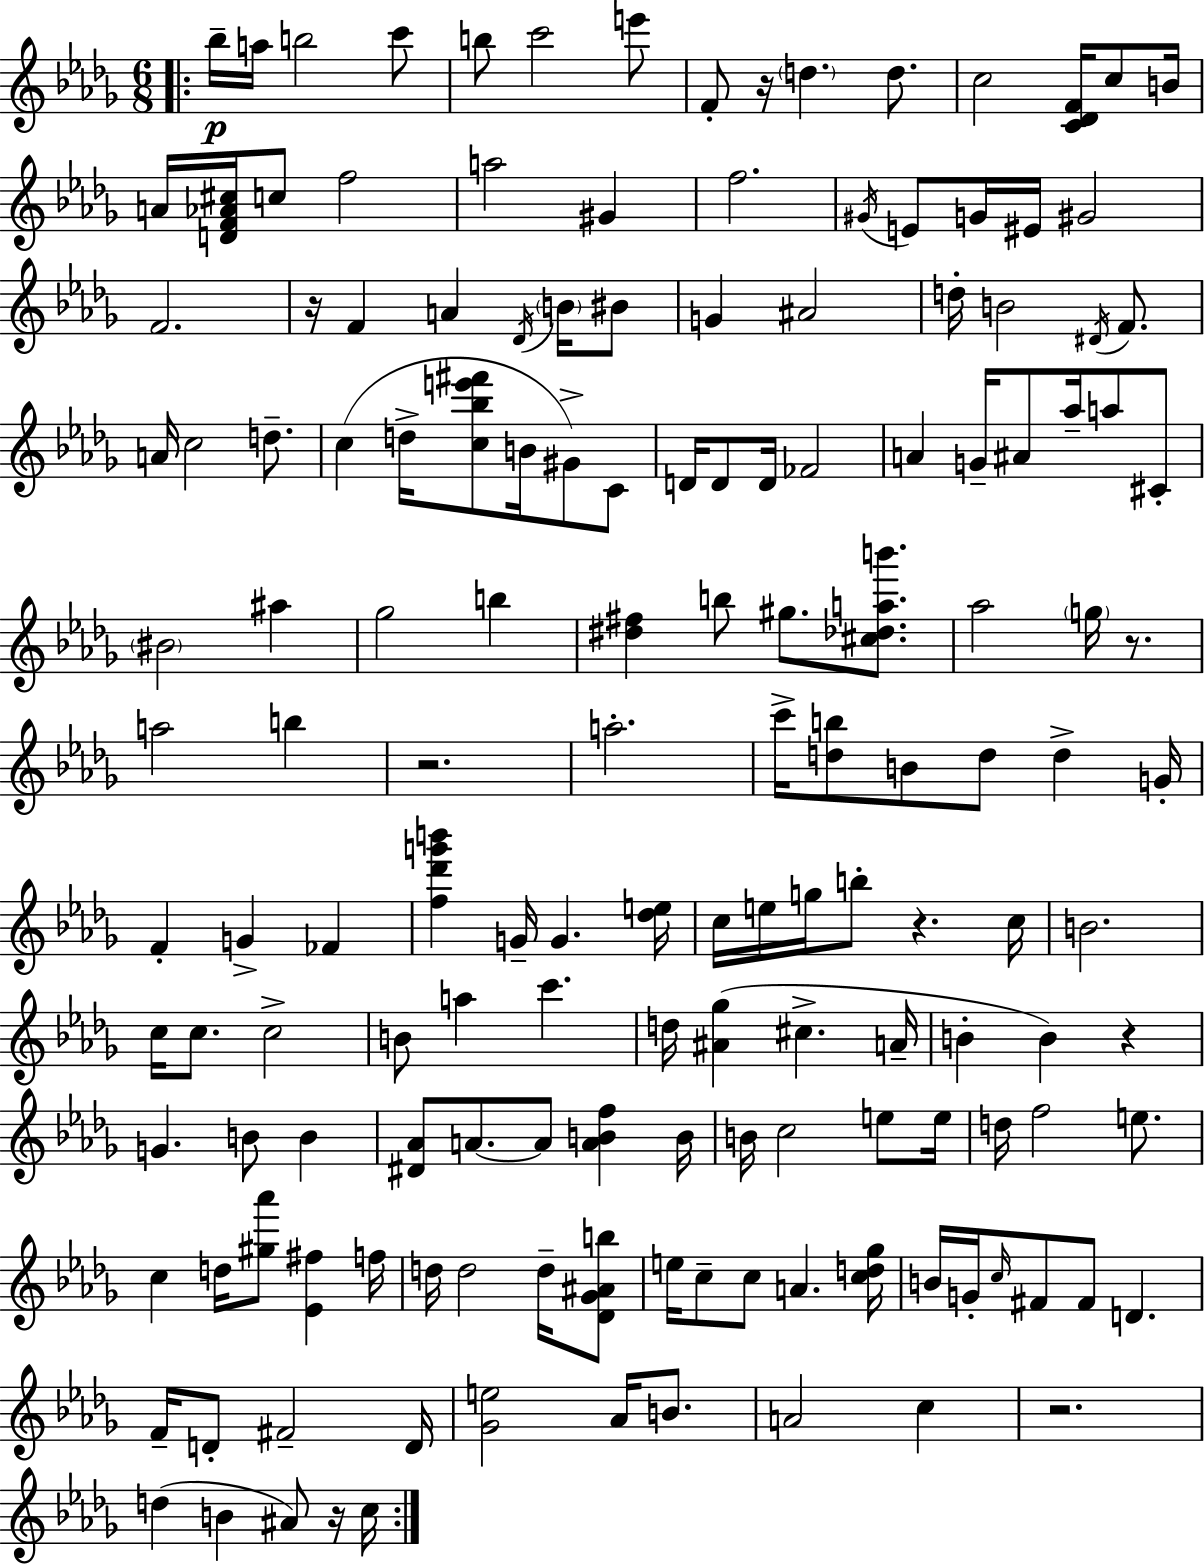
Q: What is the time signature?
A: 6/8